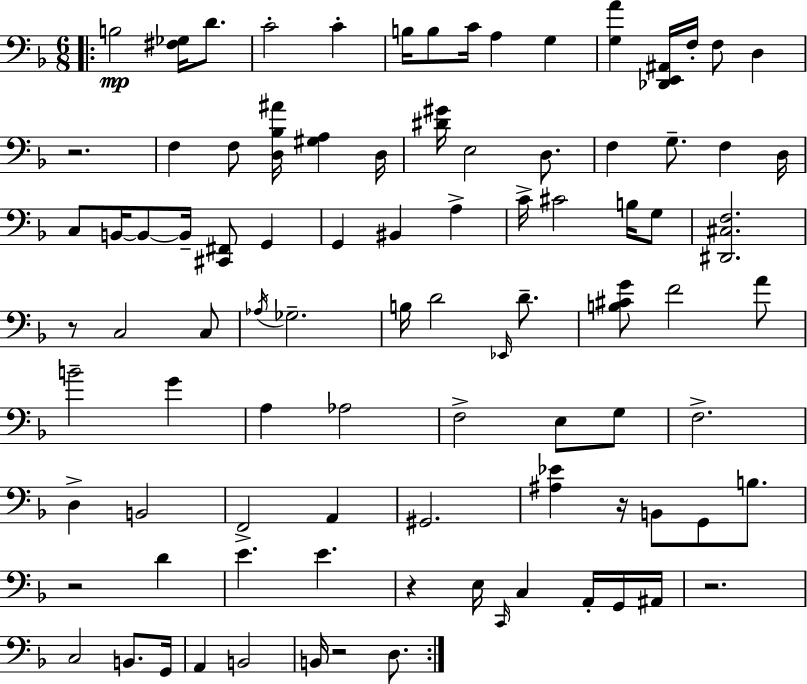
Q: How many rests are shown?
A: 7